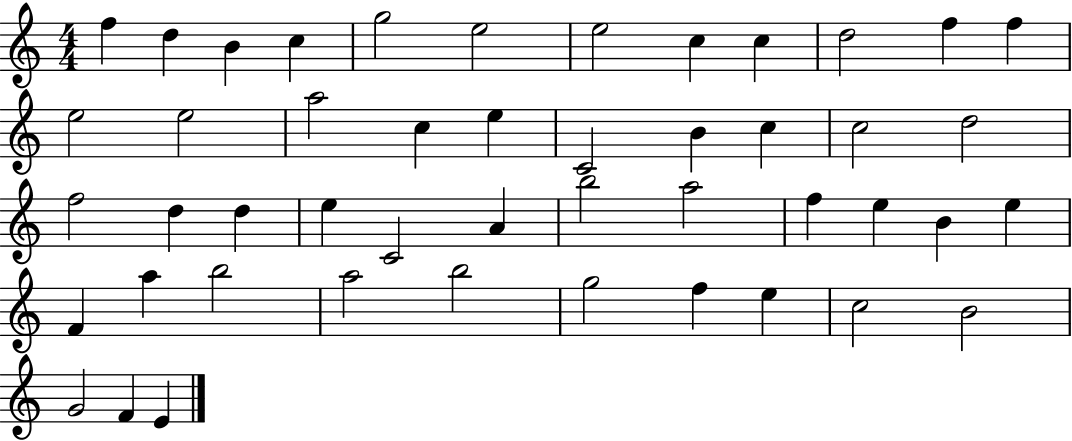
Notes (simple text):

F5/q D5/q B4/q C5/q G5/h E5/h E5/h C5/q C5/q D5/h F5/q F5/q E5/h E5/h A5/h C5/q E5/q C4/h B4/q C5/q C5/h D5/h F5/h D5/q D5/q E5/q C4/h A4/q B5/h A5/h F5/q E5/q B4/q E5/q F4/q A5/q B5/h A5/h B5/h G5/h F5/q E5/q C5/h B4/h G4/h F4/q E4/q